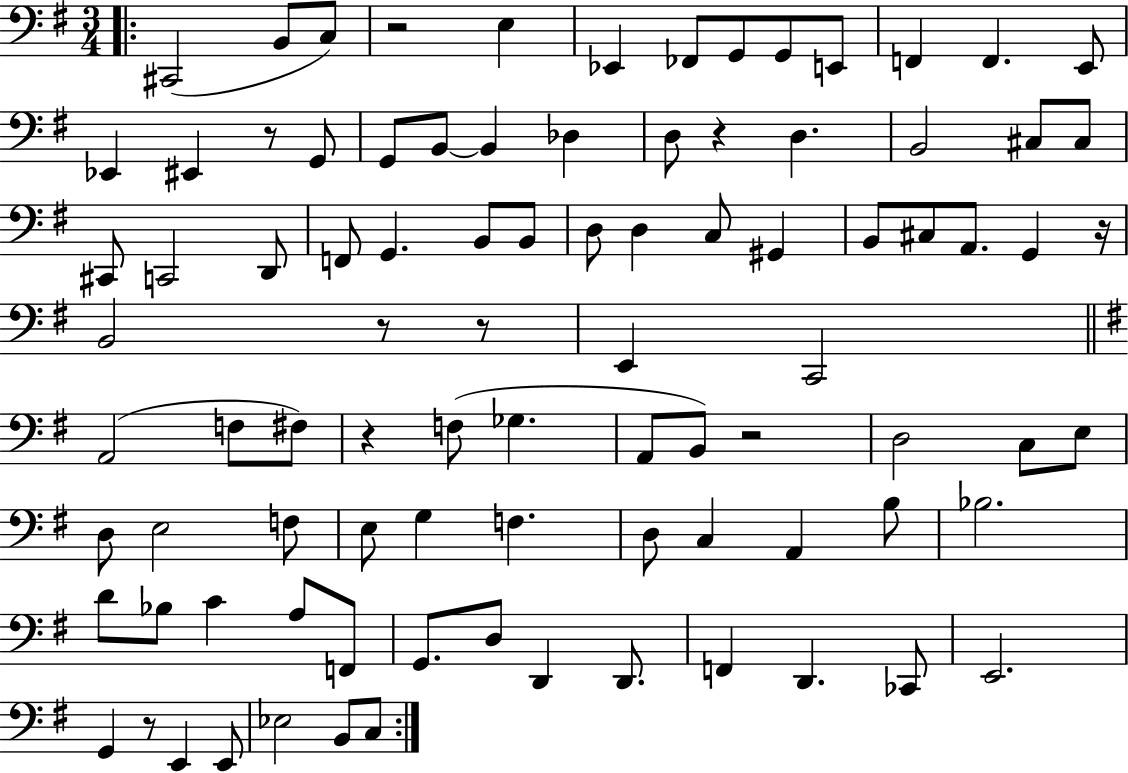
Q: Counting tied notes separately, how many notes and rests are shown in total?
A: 91